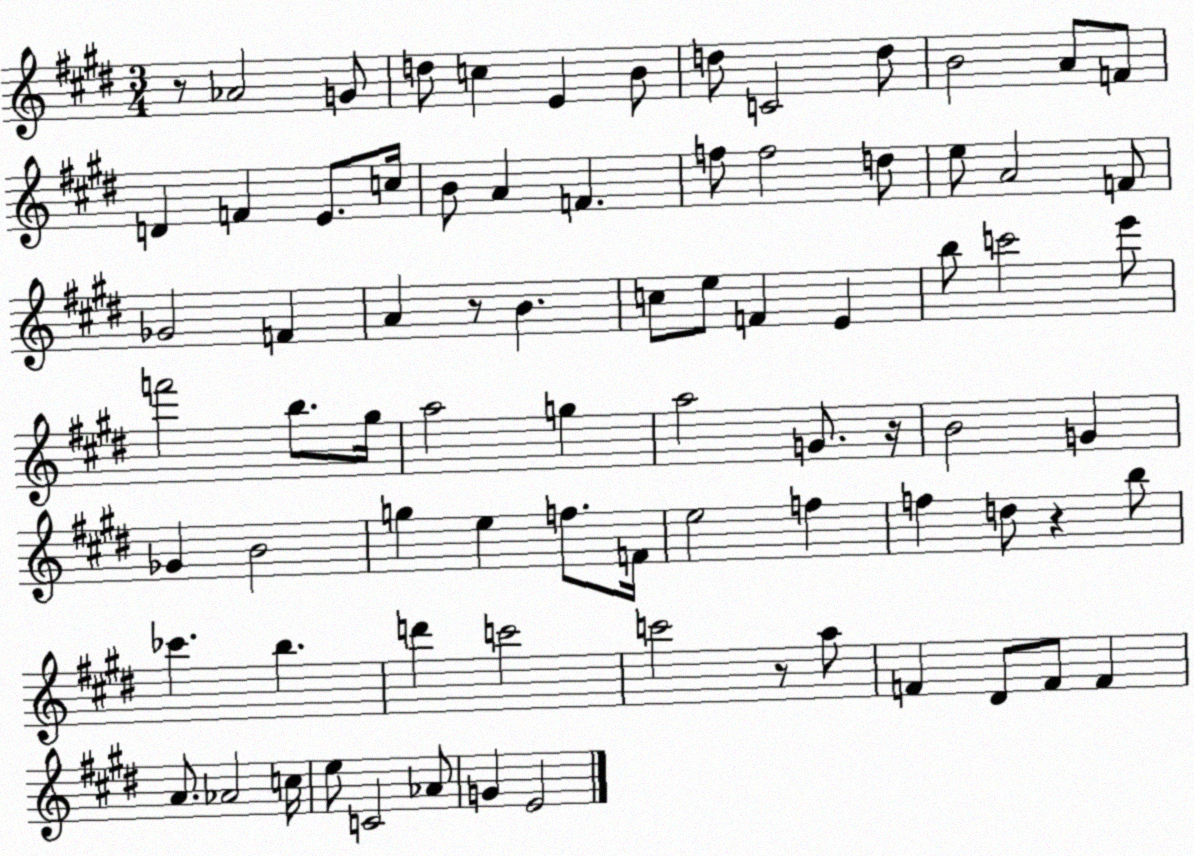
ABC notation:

X:1
T:
M:3/4
L:1/8
K:E
z _A4 =G | =d =c2 E2 B | =d =C4 =d | B4 A =F |
=D2 =F2 E3/2 =c/2 | B A2 =F3 | =f =f4 =d | e A4 =F |
_G4 =F2 | A2 z B3 | =c e =F2 E2 | b =c'4 e' |
=f'4 b3/2 g/2 | a4 =g2 | a4 =G3/2 z/2 | B4 =G2 |
_G2 B4 | =g2 e2 =f3/2 =F/2 | e4 =f2 | =f2 =d z2 b |
_c'3 b3 | =d'2 =c'4 | =c'4 z a | =F2 D =F =F2 |
A3/2 _A4 =c/2 | e =C4 _A | =G2 E4 |]